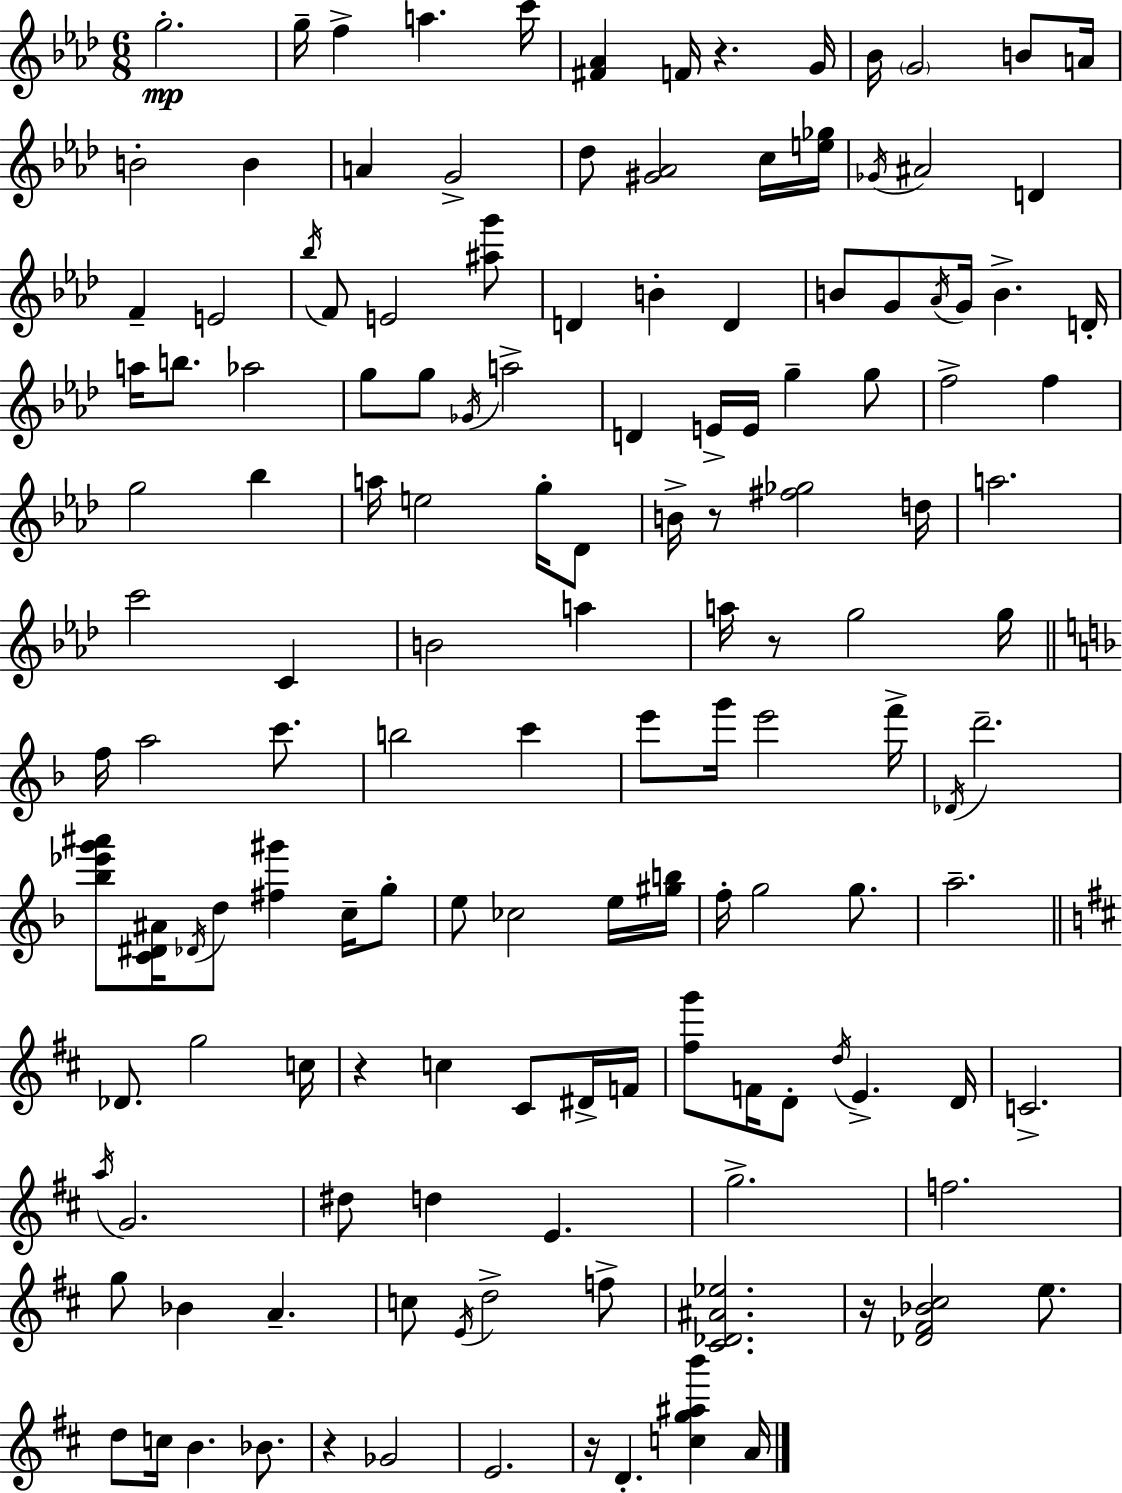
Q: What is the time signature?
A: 6/8